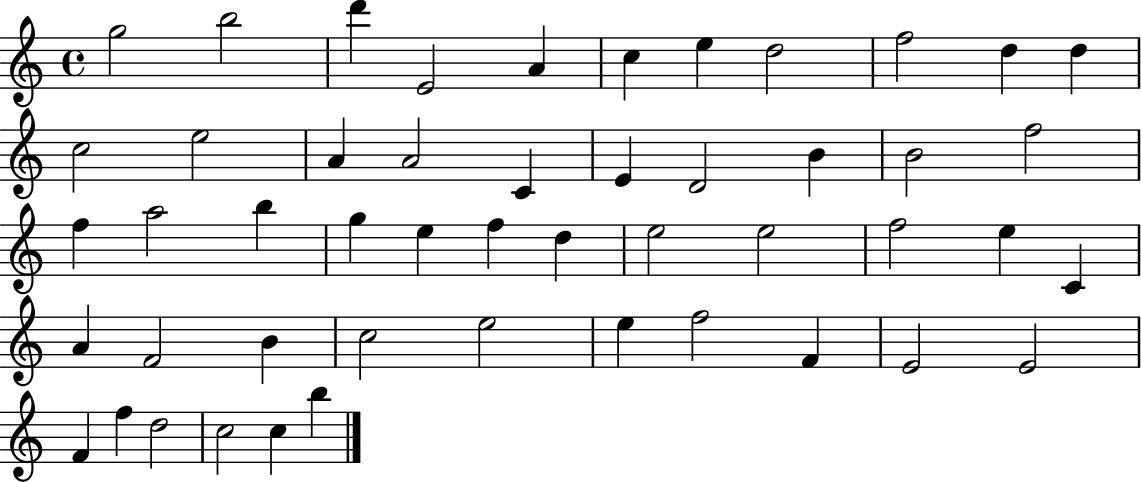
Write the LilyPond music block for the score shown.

{
  \clef treble
  \time 4/4
  \defaultTimeSignature
  \key c \major
  g''2 b''2 | d'''4 e'2 a'4 | c''4 e''4 d''2 | f''2 d''4 d''4 | \break c''2 e''2 | a'4 a'2 c'4 | e'4 d'2 b'4 | b'2 f''2 | \break f''4 a''2 b''4 | g''4 e''4 f''4 d''4 | e''2 e''2 | f''2 e''4 c'4 | \break a'4 f'2 b'4 | c''2 e''2 | e''4 f''2 f'4 | e'2 e'2 | \break f'4 f''4 d''2 | c''2 c''4 b''4 | \bar "|."
}